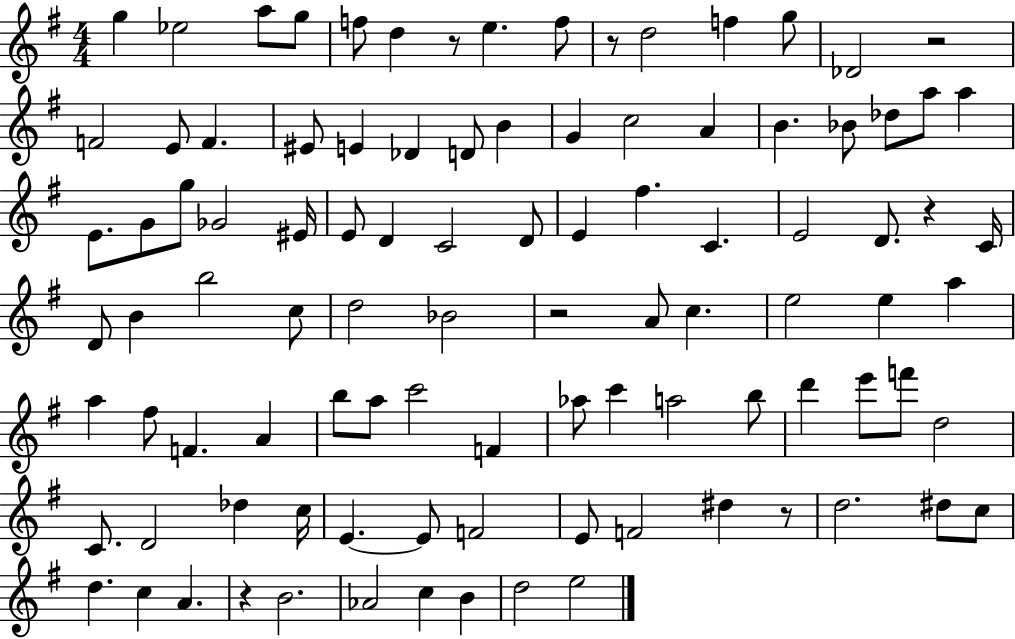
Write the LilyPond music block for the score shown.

{
  \clef treble
  \numericTimeSignature
  \time 4/4
  \key g \major
  g''4 ees''2 a''8 g''8 | f''8 d''4 r8 e''4. f''8 | r8 d''2 f''4 g''8 | des'2 r2 | \break f'2 e'8 f'4. | eis'8 e'4 des'4 d'8 b'4 | g'4 c''2 a'4 | b'4. bes'8 des''8 a''8 a''4 | \break e'8. g'8 g''8 ges'2 eis'16 | e'8 d'4 c'2 d'8 | e'4 fis''4. c'4. | e'2 d'8. r4 c'16 | \break d'8 b'4 b''2 c''8 | d''2 bes'2 | r2 a'8 c''4. | e''2 e''4 a''4 | \break a''4 fis''8 f'4. a'4 | b''8 a''8 c'''2 f'4 | aes''8 c'''4 a''2 b''8 | d'''4 e'''8 f'''8 d''2 | \break c'8. d'2 des''4 c''16 | e'4.~ e'8 f'2 | e'8 f'2 dis''4 r8 | d''2. dis''8 c''8 | \break d''4. c''4 a'4. | r4 b'2. | aes'2 c''4 b'4 | d''2 e''2 | \break \bar "|."
}